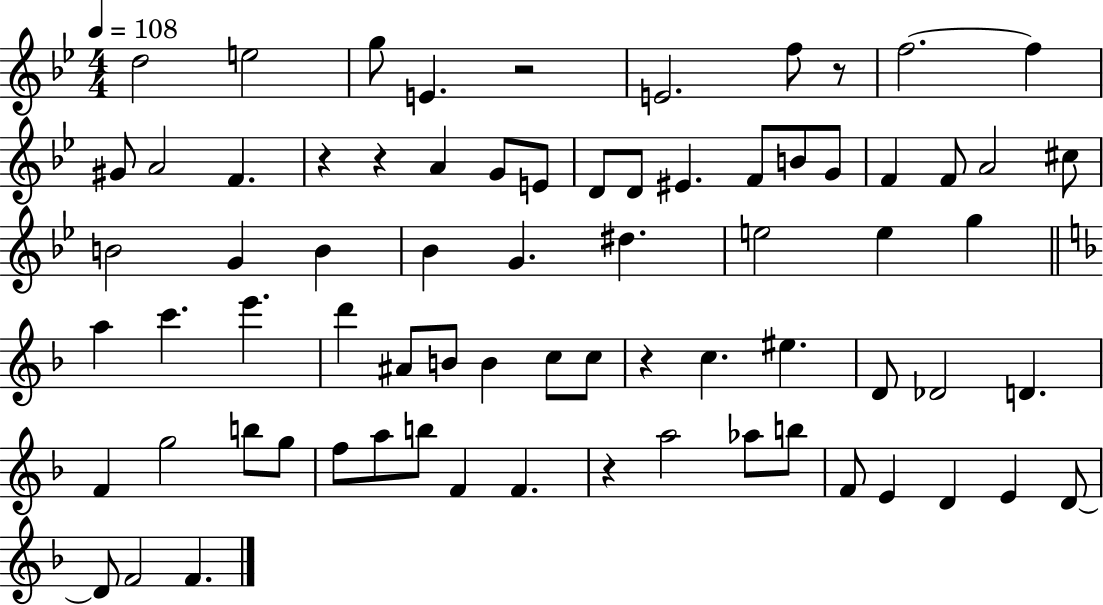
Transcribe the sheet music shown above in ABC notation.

X:1
T:
M:4/4
L:1/8
Q:1/4=108
K:Bb
d4 =e4 | g =E3 z4 | =E6 f z | f6- f2 |
^G A4 F3 | z2 z2 A2 G =E | D D ^E3 F =B G | F2 F A4 ^c |
=B4 G2 =B2 | B2 G3 ^d3 | =e4 =e2 g2 ||
K:F
a2 c'3 e'3 | d'2 ^A =B =B2 c c | z2 c3 ^e3 | D _D4 =D3 |
F2 g4 =b g | f a =b F2 F3 | z2 a4 _a =b | F E2 D2 E2 D- |
D F4 F3 |]